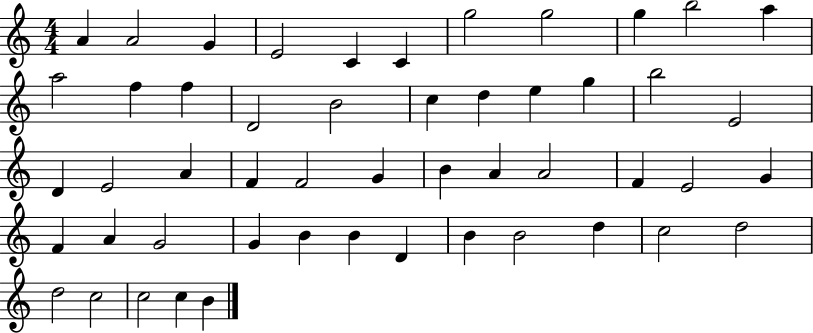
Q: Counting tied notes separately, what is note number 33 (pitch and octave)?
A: E4